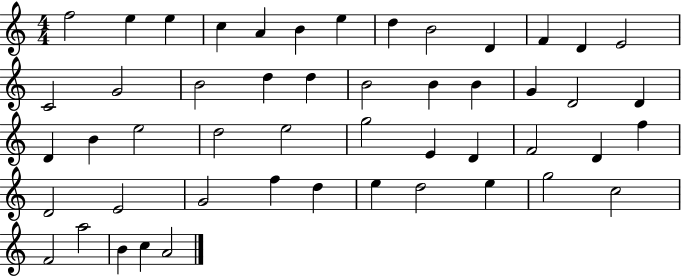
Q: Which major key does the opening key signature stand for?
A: C major